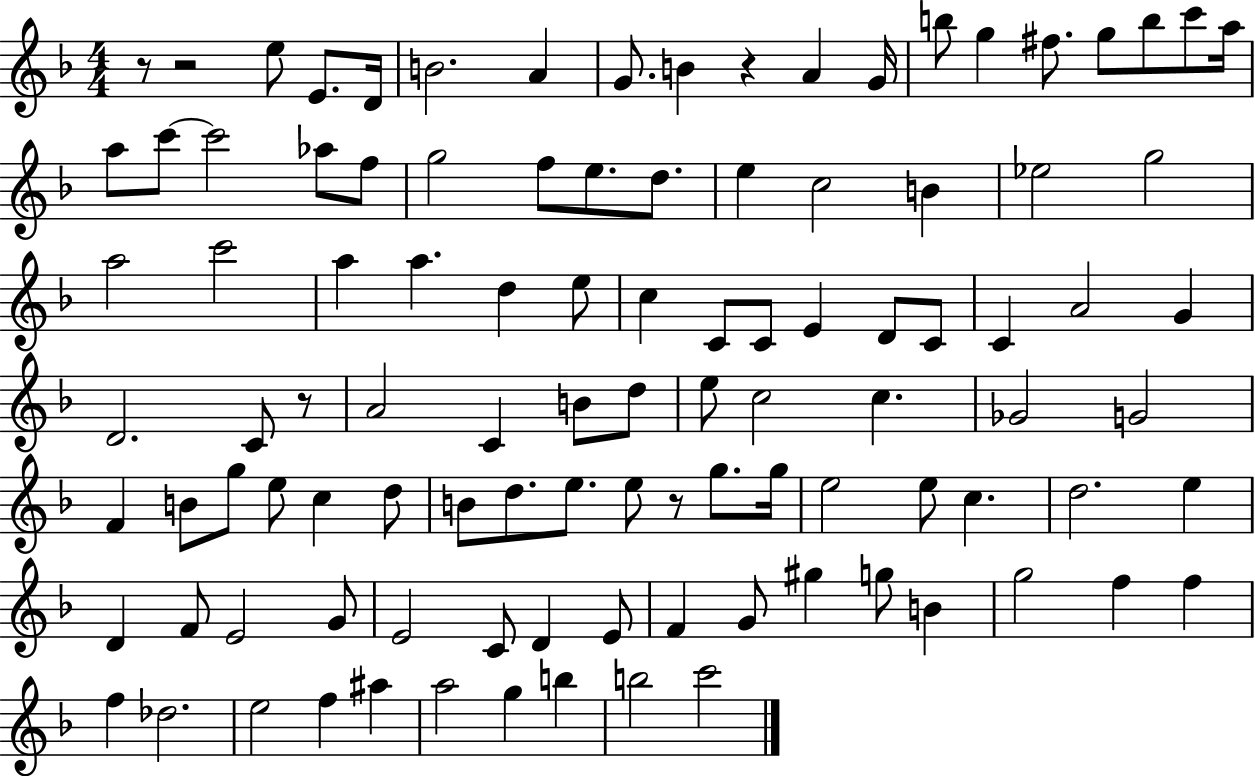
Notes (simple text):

R/e R/h E5/e E4/e. D4/s B4/h. A4/q G4/e. B4/q R/q A4/q G4/s B5/e G5/q F#5/e. G5/e B5/e C6/e A5/s A5/e C6/e C6/h Ab5/e F5/e G5/h F5/e E5/e. D5/e. E5/q C5/h B4/q Eb5/h G5/h A5/h C6/h A5/q A5/q. D5/q E5/e C5/q C4/e C4/e E4/q D4/e C4/e C4/q A4/h G4/q D4/h. C4/e R/e A4/h C4/q B4/e D5/e E5/e C5/h C5/q. Gb4/h G4/h F4/q B4/e G5/e E5/e C5/q D5/e B4/e D5/e. E5/e. E5/e R/e G5/e. G5/s E5/h E5/e C5/q. D5/h. E5/q D4/q F4/e E4/h G4/e E4/h C4/e D4/q E4/e F4/q G4/e G#5/q G5/e B4/q G5/h F5/q F5/q F5/q Db5/h. E5/h F5/q A#5/q A5/h G5/q B5/q B5/h C6/h